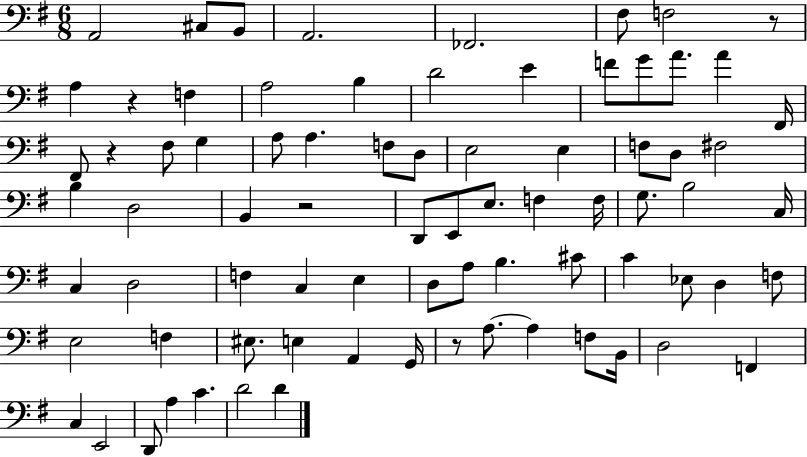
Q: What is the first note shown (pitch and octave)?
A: A2